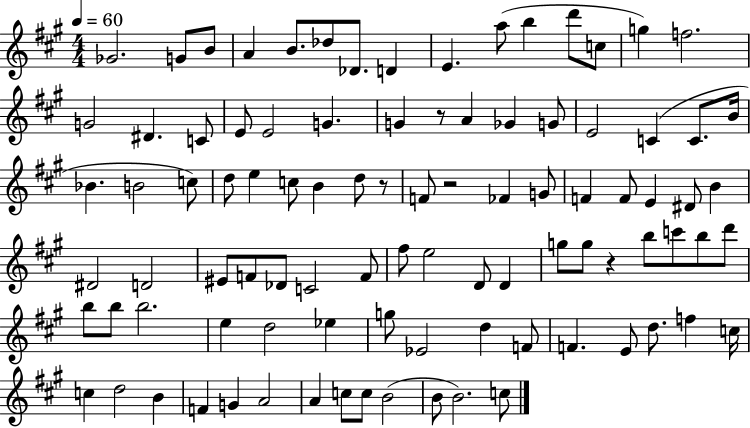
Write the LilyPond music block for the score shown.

{
  \clef treble
  \numericTimeSignature
  \time 4/4
  \key a \major
  \tempo 4 = 60
  ges'2. g'8 b'8 | a'4 b'8. des''8 des'8. d'4 | e'4. a''8( b''4 d'''8 c''8 | g''4) f''2. | \break g'2 dis'4. c'8 | e'8 e'2 g'4. | g'4 r8 a'4 ges'4 g'8 | e'2 c'4( c'8. b'16 | \break bes'4. b'2 c''8) | d''8 e''4 c''8 b'4 d''8 r8 | f'8 r2 fes'4 g'8 | f'4 f'8 e'4 dis'8 b'4 | \break dis'2 d'2 | eis'8 f'8 des'8 c'2 f'8 | fis''8 e''2 d'8 d'4 | g''8 g''8 r4 b''8 c'''8 b''8 d'''8 | \break b''8 b''8 b''2. | e''4 d''2 ees''4 | g''8 ees'2 d''4 f'8 | f'4. e'8 d''8. f''4 c''16 | \break c''4 d''2 b'4 | f'4 g'4 a'2 | a'4 c''8 c''8 b'2( | b'8 b'2.) c''8 | \break \bar "|."
}